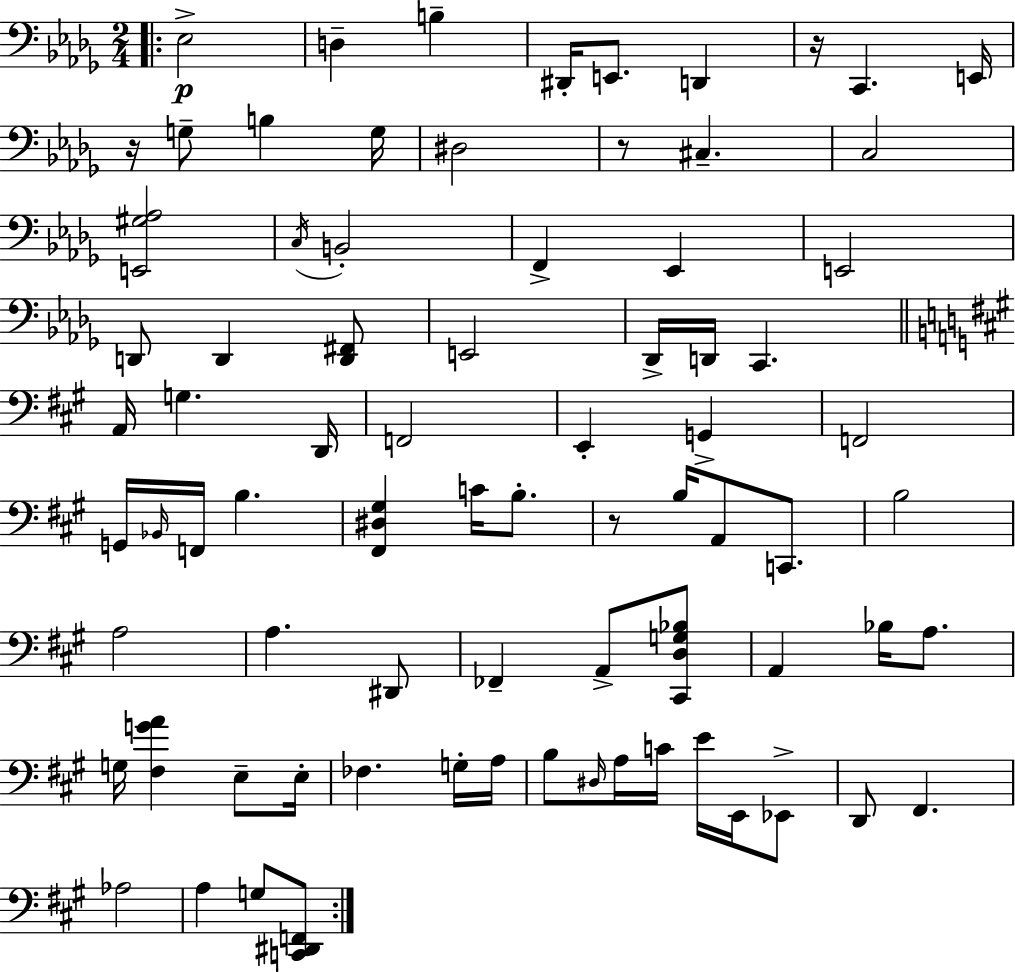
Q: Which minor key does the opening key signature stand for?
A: Bb minor